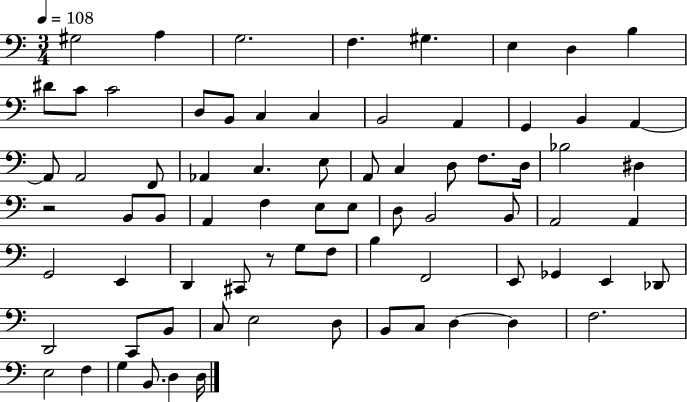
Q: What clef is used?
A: bass